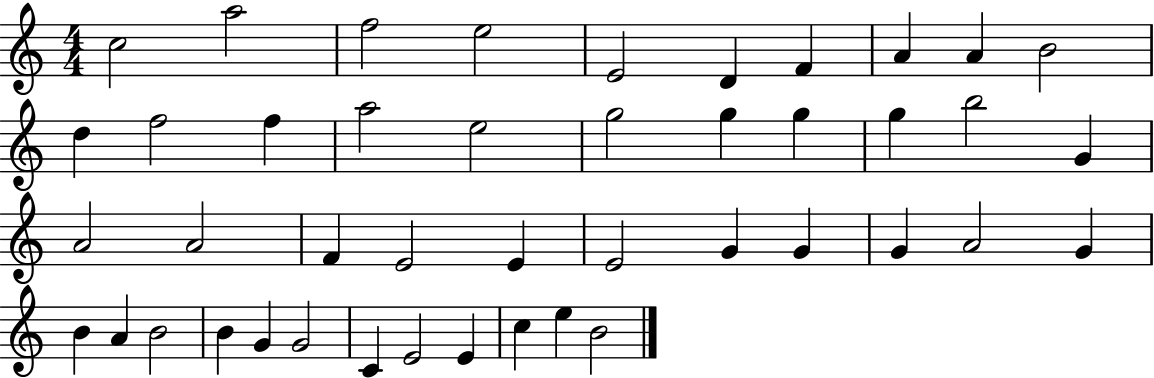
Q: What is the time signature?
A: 4/4